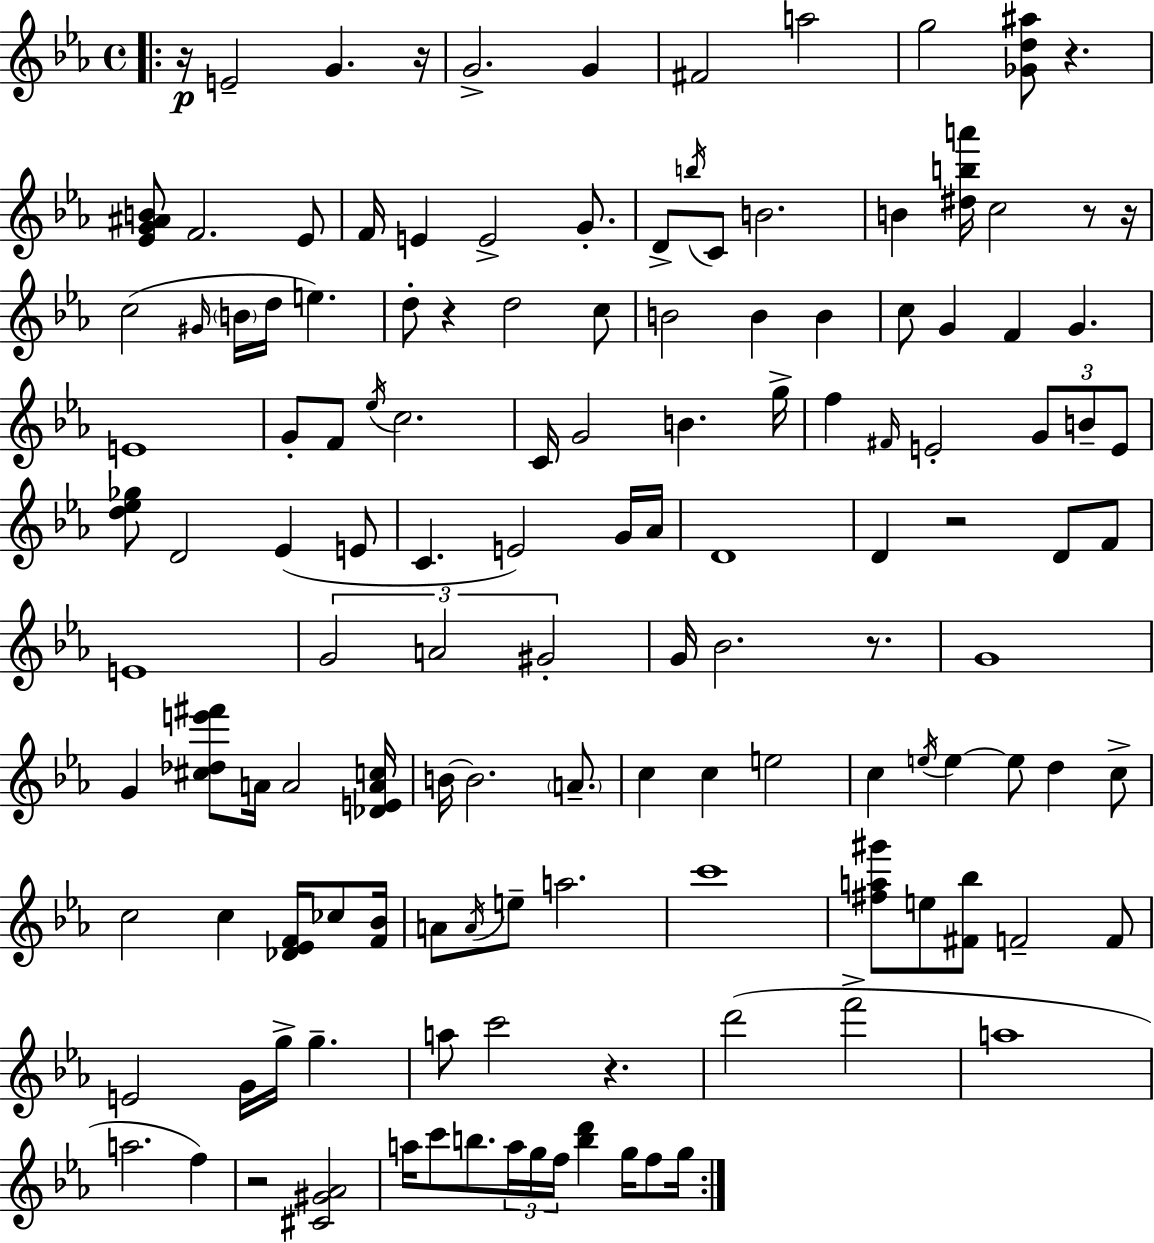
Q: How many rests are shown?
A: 10